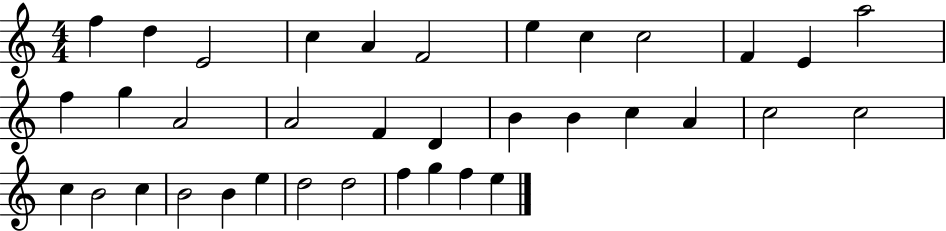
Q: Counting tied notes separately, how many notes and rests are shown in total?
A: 36